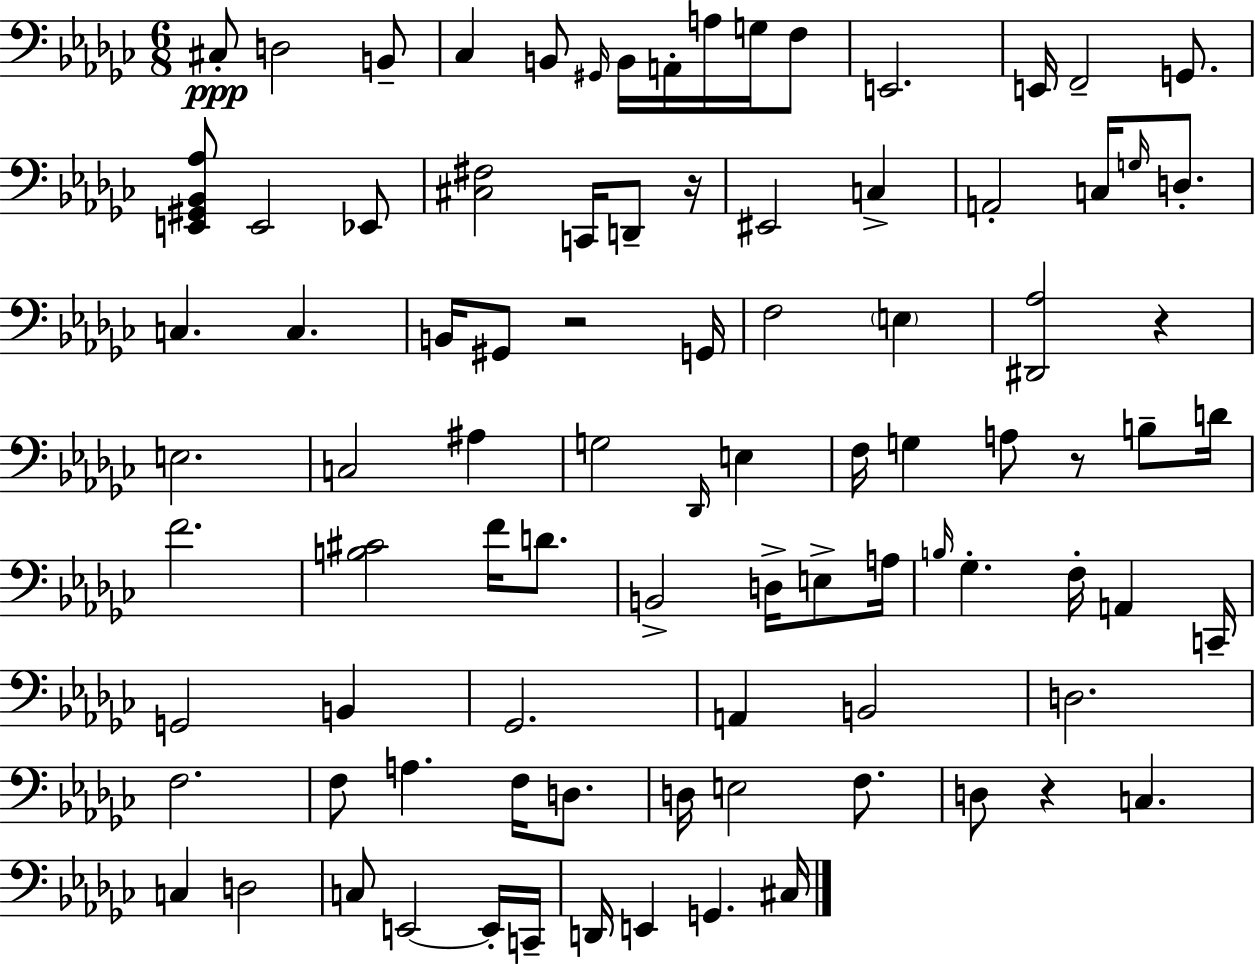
X:1
T:
M:6/8
L:1/8
K:Ebm clef=bass
!ppp!.^C, =D,4 !tenuto!=B,, | C,2 =B,, {^G,,/2} =B,,/2 .=A,,/2 =A,/2 =G,/2 F, | =E,,6 | =E,,/2 !tenuto!F,,4 =G,,3/2 |
[=E,,^G,,B,,A,] =E,,4 _E,, | [^C,^F,]4 =C,,/2 !tenuto!=D,, z/2 | ^E,,4 !accent!=C,2 | .=A,,4 =C,/2 {=G,/2} .=D,3/2 |
=C,3 =C,3 | =B,,/2 ^G,, z4 =G,,/2 | F,4 =E,2 | [^D,,A,]4 z2 |
=E,6 | =C,4 ^A,2 | =G,4 {D,,/2} =E,2 | F,/2 =G,2 =A, z !tenuto!=B, =D/2 |
F6 | [=B,^C]4 F/2 =D3/2 | !accent!=B,,4 !accent!=D,/2 !accent!=E, =A,/2 | {=B,/2} .G,3 .F,/2 =A,,2 !tenuto!=C,,/2 |
=G,,4 =B,,2 | G,,6 | =A,,2 =B,,4 | =D,6 |
F,6 | F, =A,3 F,/2 =D,3/2 | =D,/2 =E,4 F,3/2 | =D, z2 =C,3 |
=C,2 =D,4 | =C, =E,,4- .=E,,/2 !tenuto!=C,,/2 | =D,,/2 =E,,2 =G,,3 ^C,/2 |]